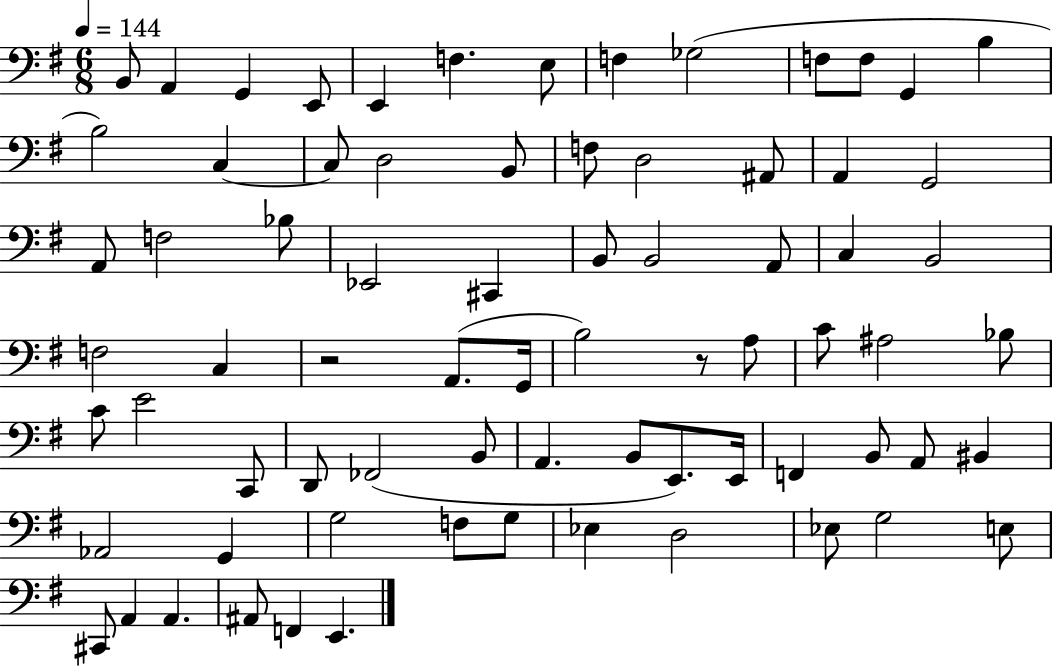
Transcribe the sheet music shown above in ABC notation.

X:1
T:
M:6/8
L:1/8
Q:1/4=144
K:G clef=bass
B,, A,,2 G,,2 E,, | E,,2 =F,3 E, | =F,2 (_G,4 | =F, =F, G,,2 B,2 |
B,4) C,2- | C, D,4 B,, | =F, D,4 ^A,, | A,,2 G,,4 |
A,, =F,4 _B, | _E,,4 ^C,,2 | B,, B,,4 A,, | C,2 B,,4 |
=F,4 C,2 | z4 (A,,3/2 G,,/2 | B,4) z A, | C ^A,4 _B, |
C E4 C,, | D,, (_F,,4 B,, | A,,3 B,, E,,3/2) E,,/2 | =F,,2 B,, A,, ^B,,2 |
_A,,4 G,,2 | G,4 =F, G, | _E,2 D,4 | _E, G,4 =E, |
^C,, A,,2 A,,3 | ^A,, =F,,2 E,,3 |]